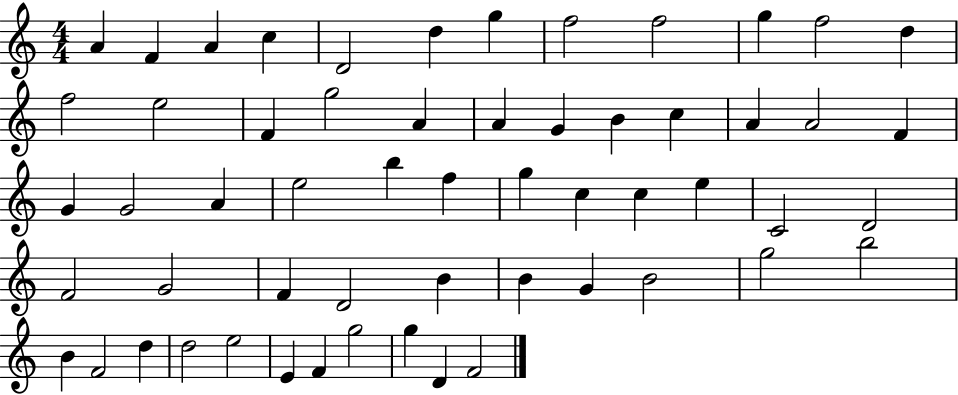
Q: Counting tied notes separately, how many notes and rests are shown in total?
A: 57